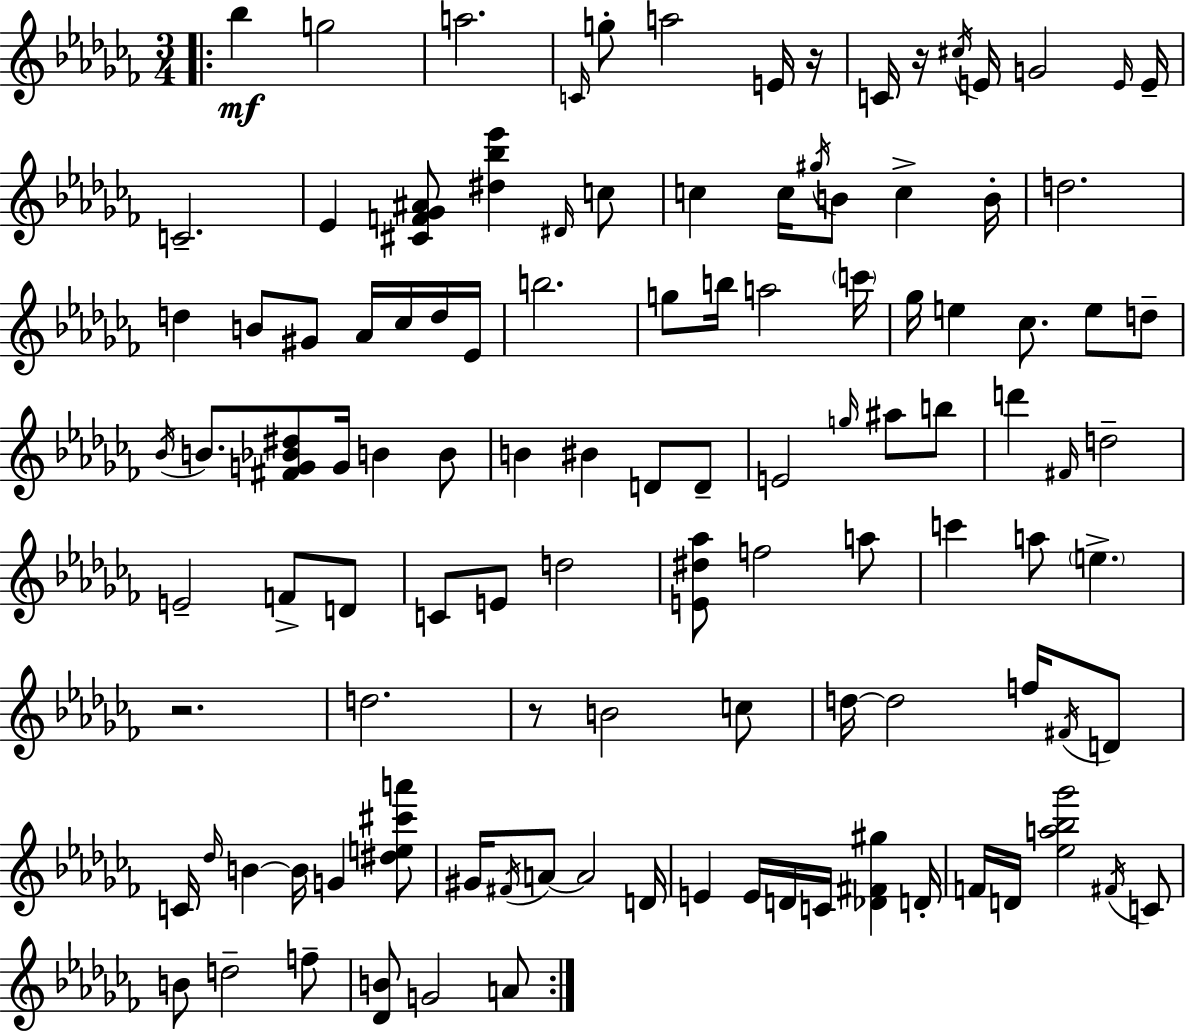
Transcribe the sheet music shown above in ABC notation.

X:1
T:
M:3/4
L:1/8
K:Abm
|: !mf!b2 =g4 | =a6 | {=C/2} .=g =a4 =E/2 z/2 | =C/2 z/2 {/^c/2} =E/2 =G4 {=E/2} !tenuto!=E/2 |
!tenuto!=C6 | E2 [^C=FG^A] [^dbe']2 {^D/2} =c | =c2 =c/2 {/^g/2} =B !accent!=c2 .=B/2 | =d6 |
=d2 =B ^G A/2 c/2 =d/2 E/2 | =b6 | =g =b/2 =a4 =c'/2 | g/2 =e2 c3/2 =e !tenuto!=d |
{/B/2} =B3/2 [^F=G_B^d] =G/2 =B2 =B | =B2 ^B2 =D !tenuto!=D | =E4 {=g/2} ^a =b | =d'2 {^F/2} !tenuto!=d4 |
!tenuto!=E4 !accent!=F =D | =C =E =d4 | [=E^da] =f4 =a | =c'2 =a !accent!=e3 |
z6 | =d6 | z =B4 =c | =d/2- =d4 =f/2 {/^F/2} =D |
=C/2 {d/2} =B2- =B/2 =G2 [^d=e^c'=a'] | ^G/2 {/^F/2} =A- =A4 =D/2 | =E2 =E/2 =D/2 =C/2 [_D^F^g]2 .=D/2 | =F/2 =D/2 [e=abg']4 {/^F/2} =C |
=B !tenuto!=d4 !tenuto!=f | [D=B] =G4 =A :|